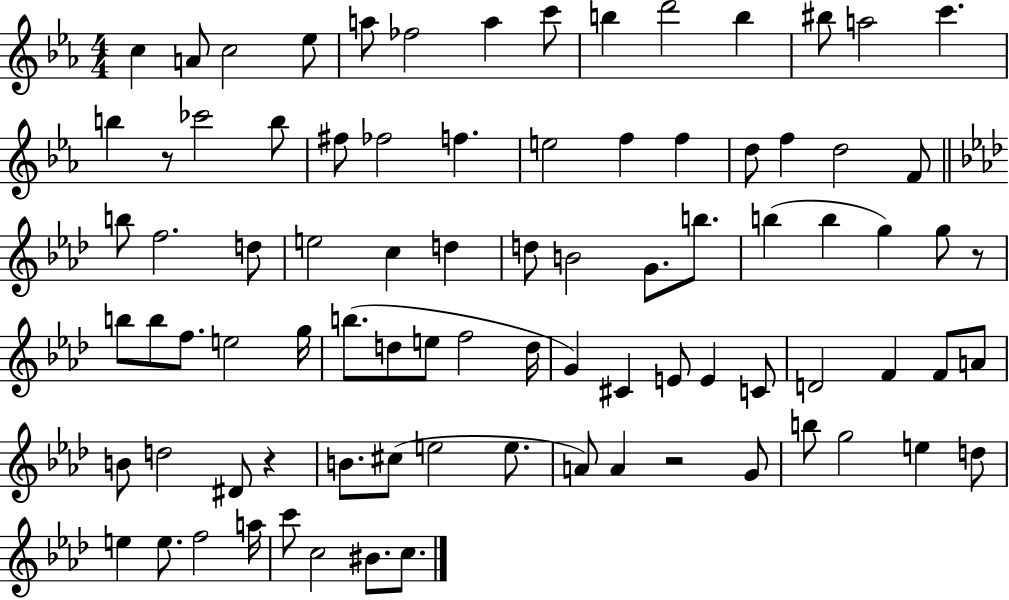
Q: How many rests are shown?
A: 4